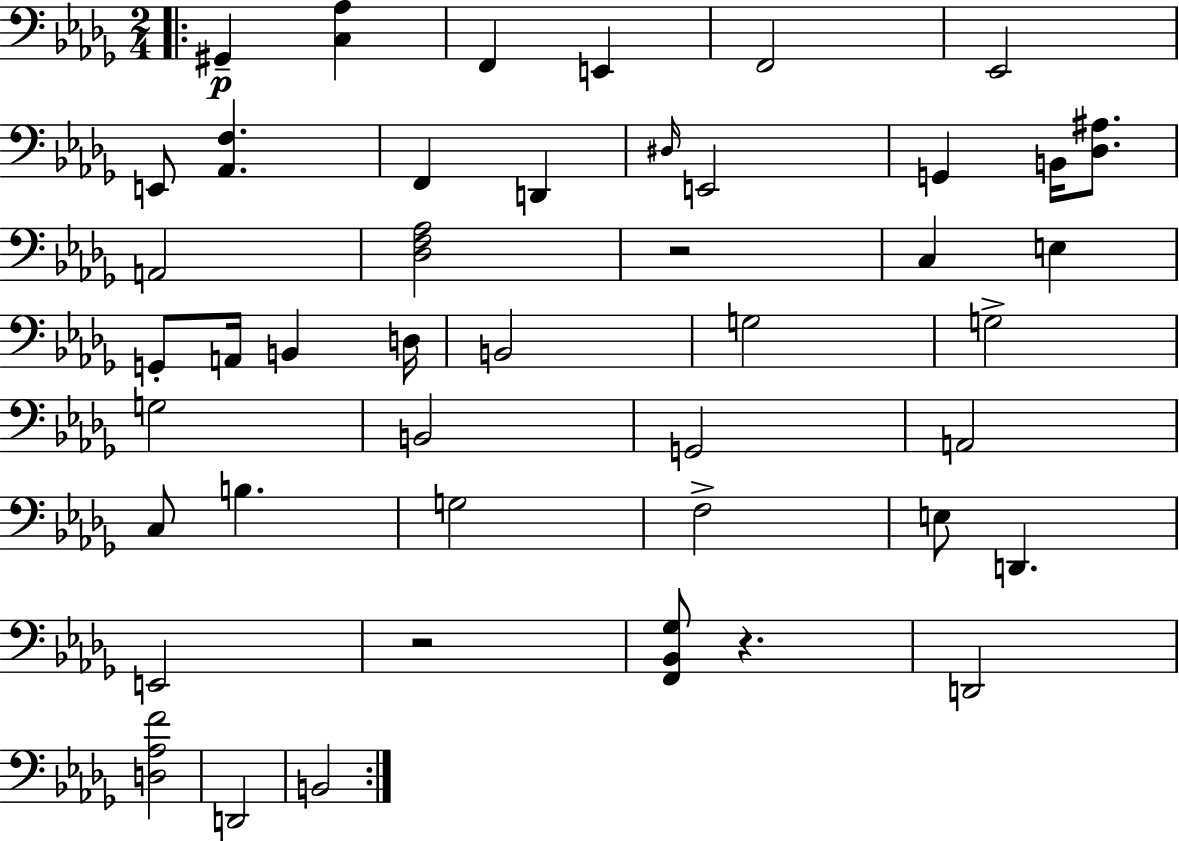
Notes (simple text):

G#2/q [C3,Ab3]/q F2/q E2/q F2/h Eb2/h E2/e [Ab2,F3]/q. F2/q D2/q {D#3/s} E2/h G2/q B2/s [Db3,A#3]/e. A2/h [Db3,F3,Ab3]/h R/h C3/q E3/q G2/e A2/s B2/q D3/s B2/h G3/h G3/h G3/h B2/h G2/h A2/h C3/e B3/q. G3/h F3/h E3/e D2/q. E2/h R/h [F2,Bb2,Gb3]/e R/q. D2/h [D3,Ab3,F4]/h D2/h B2/h